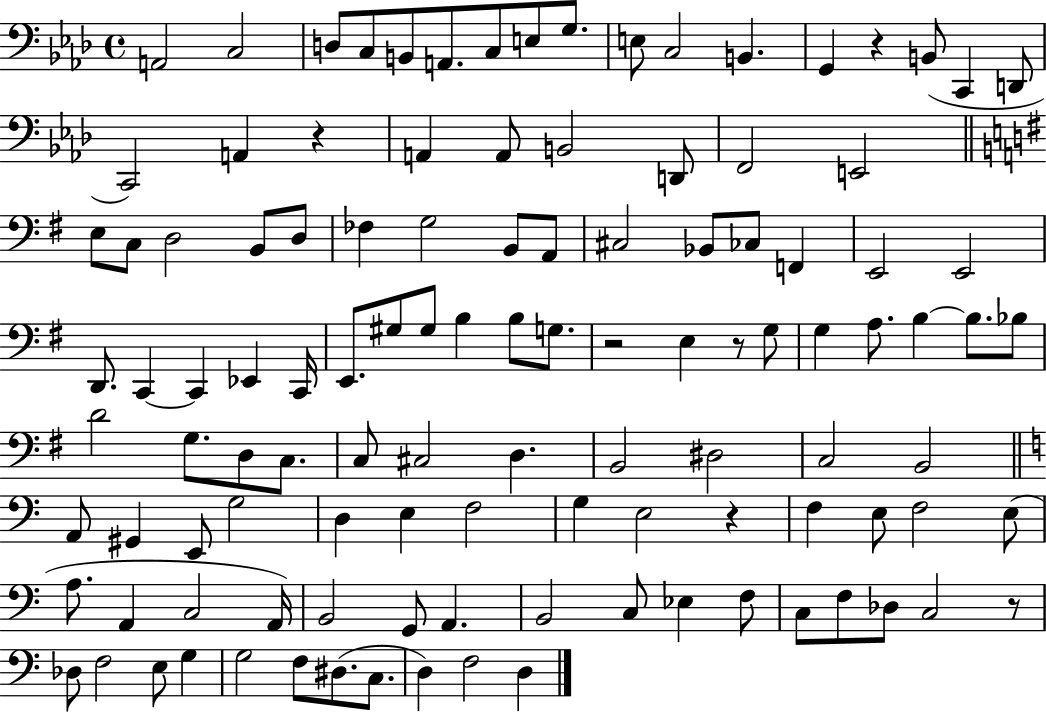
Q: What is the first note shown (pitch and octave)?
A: A2